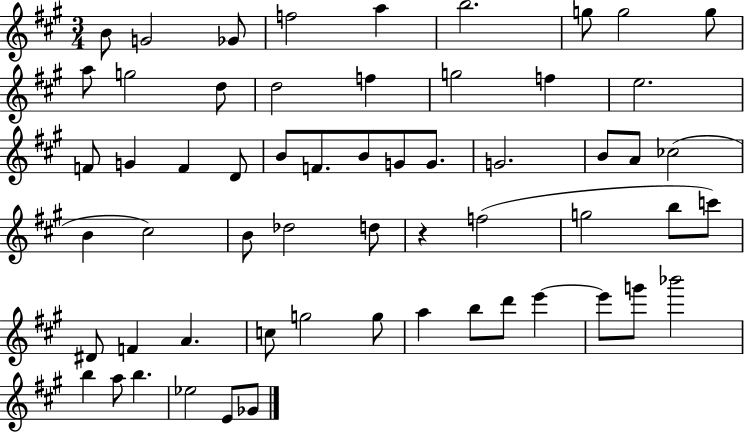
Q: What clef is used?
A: treble